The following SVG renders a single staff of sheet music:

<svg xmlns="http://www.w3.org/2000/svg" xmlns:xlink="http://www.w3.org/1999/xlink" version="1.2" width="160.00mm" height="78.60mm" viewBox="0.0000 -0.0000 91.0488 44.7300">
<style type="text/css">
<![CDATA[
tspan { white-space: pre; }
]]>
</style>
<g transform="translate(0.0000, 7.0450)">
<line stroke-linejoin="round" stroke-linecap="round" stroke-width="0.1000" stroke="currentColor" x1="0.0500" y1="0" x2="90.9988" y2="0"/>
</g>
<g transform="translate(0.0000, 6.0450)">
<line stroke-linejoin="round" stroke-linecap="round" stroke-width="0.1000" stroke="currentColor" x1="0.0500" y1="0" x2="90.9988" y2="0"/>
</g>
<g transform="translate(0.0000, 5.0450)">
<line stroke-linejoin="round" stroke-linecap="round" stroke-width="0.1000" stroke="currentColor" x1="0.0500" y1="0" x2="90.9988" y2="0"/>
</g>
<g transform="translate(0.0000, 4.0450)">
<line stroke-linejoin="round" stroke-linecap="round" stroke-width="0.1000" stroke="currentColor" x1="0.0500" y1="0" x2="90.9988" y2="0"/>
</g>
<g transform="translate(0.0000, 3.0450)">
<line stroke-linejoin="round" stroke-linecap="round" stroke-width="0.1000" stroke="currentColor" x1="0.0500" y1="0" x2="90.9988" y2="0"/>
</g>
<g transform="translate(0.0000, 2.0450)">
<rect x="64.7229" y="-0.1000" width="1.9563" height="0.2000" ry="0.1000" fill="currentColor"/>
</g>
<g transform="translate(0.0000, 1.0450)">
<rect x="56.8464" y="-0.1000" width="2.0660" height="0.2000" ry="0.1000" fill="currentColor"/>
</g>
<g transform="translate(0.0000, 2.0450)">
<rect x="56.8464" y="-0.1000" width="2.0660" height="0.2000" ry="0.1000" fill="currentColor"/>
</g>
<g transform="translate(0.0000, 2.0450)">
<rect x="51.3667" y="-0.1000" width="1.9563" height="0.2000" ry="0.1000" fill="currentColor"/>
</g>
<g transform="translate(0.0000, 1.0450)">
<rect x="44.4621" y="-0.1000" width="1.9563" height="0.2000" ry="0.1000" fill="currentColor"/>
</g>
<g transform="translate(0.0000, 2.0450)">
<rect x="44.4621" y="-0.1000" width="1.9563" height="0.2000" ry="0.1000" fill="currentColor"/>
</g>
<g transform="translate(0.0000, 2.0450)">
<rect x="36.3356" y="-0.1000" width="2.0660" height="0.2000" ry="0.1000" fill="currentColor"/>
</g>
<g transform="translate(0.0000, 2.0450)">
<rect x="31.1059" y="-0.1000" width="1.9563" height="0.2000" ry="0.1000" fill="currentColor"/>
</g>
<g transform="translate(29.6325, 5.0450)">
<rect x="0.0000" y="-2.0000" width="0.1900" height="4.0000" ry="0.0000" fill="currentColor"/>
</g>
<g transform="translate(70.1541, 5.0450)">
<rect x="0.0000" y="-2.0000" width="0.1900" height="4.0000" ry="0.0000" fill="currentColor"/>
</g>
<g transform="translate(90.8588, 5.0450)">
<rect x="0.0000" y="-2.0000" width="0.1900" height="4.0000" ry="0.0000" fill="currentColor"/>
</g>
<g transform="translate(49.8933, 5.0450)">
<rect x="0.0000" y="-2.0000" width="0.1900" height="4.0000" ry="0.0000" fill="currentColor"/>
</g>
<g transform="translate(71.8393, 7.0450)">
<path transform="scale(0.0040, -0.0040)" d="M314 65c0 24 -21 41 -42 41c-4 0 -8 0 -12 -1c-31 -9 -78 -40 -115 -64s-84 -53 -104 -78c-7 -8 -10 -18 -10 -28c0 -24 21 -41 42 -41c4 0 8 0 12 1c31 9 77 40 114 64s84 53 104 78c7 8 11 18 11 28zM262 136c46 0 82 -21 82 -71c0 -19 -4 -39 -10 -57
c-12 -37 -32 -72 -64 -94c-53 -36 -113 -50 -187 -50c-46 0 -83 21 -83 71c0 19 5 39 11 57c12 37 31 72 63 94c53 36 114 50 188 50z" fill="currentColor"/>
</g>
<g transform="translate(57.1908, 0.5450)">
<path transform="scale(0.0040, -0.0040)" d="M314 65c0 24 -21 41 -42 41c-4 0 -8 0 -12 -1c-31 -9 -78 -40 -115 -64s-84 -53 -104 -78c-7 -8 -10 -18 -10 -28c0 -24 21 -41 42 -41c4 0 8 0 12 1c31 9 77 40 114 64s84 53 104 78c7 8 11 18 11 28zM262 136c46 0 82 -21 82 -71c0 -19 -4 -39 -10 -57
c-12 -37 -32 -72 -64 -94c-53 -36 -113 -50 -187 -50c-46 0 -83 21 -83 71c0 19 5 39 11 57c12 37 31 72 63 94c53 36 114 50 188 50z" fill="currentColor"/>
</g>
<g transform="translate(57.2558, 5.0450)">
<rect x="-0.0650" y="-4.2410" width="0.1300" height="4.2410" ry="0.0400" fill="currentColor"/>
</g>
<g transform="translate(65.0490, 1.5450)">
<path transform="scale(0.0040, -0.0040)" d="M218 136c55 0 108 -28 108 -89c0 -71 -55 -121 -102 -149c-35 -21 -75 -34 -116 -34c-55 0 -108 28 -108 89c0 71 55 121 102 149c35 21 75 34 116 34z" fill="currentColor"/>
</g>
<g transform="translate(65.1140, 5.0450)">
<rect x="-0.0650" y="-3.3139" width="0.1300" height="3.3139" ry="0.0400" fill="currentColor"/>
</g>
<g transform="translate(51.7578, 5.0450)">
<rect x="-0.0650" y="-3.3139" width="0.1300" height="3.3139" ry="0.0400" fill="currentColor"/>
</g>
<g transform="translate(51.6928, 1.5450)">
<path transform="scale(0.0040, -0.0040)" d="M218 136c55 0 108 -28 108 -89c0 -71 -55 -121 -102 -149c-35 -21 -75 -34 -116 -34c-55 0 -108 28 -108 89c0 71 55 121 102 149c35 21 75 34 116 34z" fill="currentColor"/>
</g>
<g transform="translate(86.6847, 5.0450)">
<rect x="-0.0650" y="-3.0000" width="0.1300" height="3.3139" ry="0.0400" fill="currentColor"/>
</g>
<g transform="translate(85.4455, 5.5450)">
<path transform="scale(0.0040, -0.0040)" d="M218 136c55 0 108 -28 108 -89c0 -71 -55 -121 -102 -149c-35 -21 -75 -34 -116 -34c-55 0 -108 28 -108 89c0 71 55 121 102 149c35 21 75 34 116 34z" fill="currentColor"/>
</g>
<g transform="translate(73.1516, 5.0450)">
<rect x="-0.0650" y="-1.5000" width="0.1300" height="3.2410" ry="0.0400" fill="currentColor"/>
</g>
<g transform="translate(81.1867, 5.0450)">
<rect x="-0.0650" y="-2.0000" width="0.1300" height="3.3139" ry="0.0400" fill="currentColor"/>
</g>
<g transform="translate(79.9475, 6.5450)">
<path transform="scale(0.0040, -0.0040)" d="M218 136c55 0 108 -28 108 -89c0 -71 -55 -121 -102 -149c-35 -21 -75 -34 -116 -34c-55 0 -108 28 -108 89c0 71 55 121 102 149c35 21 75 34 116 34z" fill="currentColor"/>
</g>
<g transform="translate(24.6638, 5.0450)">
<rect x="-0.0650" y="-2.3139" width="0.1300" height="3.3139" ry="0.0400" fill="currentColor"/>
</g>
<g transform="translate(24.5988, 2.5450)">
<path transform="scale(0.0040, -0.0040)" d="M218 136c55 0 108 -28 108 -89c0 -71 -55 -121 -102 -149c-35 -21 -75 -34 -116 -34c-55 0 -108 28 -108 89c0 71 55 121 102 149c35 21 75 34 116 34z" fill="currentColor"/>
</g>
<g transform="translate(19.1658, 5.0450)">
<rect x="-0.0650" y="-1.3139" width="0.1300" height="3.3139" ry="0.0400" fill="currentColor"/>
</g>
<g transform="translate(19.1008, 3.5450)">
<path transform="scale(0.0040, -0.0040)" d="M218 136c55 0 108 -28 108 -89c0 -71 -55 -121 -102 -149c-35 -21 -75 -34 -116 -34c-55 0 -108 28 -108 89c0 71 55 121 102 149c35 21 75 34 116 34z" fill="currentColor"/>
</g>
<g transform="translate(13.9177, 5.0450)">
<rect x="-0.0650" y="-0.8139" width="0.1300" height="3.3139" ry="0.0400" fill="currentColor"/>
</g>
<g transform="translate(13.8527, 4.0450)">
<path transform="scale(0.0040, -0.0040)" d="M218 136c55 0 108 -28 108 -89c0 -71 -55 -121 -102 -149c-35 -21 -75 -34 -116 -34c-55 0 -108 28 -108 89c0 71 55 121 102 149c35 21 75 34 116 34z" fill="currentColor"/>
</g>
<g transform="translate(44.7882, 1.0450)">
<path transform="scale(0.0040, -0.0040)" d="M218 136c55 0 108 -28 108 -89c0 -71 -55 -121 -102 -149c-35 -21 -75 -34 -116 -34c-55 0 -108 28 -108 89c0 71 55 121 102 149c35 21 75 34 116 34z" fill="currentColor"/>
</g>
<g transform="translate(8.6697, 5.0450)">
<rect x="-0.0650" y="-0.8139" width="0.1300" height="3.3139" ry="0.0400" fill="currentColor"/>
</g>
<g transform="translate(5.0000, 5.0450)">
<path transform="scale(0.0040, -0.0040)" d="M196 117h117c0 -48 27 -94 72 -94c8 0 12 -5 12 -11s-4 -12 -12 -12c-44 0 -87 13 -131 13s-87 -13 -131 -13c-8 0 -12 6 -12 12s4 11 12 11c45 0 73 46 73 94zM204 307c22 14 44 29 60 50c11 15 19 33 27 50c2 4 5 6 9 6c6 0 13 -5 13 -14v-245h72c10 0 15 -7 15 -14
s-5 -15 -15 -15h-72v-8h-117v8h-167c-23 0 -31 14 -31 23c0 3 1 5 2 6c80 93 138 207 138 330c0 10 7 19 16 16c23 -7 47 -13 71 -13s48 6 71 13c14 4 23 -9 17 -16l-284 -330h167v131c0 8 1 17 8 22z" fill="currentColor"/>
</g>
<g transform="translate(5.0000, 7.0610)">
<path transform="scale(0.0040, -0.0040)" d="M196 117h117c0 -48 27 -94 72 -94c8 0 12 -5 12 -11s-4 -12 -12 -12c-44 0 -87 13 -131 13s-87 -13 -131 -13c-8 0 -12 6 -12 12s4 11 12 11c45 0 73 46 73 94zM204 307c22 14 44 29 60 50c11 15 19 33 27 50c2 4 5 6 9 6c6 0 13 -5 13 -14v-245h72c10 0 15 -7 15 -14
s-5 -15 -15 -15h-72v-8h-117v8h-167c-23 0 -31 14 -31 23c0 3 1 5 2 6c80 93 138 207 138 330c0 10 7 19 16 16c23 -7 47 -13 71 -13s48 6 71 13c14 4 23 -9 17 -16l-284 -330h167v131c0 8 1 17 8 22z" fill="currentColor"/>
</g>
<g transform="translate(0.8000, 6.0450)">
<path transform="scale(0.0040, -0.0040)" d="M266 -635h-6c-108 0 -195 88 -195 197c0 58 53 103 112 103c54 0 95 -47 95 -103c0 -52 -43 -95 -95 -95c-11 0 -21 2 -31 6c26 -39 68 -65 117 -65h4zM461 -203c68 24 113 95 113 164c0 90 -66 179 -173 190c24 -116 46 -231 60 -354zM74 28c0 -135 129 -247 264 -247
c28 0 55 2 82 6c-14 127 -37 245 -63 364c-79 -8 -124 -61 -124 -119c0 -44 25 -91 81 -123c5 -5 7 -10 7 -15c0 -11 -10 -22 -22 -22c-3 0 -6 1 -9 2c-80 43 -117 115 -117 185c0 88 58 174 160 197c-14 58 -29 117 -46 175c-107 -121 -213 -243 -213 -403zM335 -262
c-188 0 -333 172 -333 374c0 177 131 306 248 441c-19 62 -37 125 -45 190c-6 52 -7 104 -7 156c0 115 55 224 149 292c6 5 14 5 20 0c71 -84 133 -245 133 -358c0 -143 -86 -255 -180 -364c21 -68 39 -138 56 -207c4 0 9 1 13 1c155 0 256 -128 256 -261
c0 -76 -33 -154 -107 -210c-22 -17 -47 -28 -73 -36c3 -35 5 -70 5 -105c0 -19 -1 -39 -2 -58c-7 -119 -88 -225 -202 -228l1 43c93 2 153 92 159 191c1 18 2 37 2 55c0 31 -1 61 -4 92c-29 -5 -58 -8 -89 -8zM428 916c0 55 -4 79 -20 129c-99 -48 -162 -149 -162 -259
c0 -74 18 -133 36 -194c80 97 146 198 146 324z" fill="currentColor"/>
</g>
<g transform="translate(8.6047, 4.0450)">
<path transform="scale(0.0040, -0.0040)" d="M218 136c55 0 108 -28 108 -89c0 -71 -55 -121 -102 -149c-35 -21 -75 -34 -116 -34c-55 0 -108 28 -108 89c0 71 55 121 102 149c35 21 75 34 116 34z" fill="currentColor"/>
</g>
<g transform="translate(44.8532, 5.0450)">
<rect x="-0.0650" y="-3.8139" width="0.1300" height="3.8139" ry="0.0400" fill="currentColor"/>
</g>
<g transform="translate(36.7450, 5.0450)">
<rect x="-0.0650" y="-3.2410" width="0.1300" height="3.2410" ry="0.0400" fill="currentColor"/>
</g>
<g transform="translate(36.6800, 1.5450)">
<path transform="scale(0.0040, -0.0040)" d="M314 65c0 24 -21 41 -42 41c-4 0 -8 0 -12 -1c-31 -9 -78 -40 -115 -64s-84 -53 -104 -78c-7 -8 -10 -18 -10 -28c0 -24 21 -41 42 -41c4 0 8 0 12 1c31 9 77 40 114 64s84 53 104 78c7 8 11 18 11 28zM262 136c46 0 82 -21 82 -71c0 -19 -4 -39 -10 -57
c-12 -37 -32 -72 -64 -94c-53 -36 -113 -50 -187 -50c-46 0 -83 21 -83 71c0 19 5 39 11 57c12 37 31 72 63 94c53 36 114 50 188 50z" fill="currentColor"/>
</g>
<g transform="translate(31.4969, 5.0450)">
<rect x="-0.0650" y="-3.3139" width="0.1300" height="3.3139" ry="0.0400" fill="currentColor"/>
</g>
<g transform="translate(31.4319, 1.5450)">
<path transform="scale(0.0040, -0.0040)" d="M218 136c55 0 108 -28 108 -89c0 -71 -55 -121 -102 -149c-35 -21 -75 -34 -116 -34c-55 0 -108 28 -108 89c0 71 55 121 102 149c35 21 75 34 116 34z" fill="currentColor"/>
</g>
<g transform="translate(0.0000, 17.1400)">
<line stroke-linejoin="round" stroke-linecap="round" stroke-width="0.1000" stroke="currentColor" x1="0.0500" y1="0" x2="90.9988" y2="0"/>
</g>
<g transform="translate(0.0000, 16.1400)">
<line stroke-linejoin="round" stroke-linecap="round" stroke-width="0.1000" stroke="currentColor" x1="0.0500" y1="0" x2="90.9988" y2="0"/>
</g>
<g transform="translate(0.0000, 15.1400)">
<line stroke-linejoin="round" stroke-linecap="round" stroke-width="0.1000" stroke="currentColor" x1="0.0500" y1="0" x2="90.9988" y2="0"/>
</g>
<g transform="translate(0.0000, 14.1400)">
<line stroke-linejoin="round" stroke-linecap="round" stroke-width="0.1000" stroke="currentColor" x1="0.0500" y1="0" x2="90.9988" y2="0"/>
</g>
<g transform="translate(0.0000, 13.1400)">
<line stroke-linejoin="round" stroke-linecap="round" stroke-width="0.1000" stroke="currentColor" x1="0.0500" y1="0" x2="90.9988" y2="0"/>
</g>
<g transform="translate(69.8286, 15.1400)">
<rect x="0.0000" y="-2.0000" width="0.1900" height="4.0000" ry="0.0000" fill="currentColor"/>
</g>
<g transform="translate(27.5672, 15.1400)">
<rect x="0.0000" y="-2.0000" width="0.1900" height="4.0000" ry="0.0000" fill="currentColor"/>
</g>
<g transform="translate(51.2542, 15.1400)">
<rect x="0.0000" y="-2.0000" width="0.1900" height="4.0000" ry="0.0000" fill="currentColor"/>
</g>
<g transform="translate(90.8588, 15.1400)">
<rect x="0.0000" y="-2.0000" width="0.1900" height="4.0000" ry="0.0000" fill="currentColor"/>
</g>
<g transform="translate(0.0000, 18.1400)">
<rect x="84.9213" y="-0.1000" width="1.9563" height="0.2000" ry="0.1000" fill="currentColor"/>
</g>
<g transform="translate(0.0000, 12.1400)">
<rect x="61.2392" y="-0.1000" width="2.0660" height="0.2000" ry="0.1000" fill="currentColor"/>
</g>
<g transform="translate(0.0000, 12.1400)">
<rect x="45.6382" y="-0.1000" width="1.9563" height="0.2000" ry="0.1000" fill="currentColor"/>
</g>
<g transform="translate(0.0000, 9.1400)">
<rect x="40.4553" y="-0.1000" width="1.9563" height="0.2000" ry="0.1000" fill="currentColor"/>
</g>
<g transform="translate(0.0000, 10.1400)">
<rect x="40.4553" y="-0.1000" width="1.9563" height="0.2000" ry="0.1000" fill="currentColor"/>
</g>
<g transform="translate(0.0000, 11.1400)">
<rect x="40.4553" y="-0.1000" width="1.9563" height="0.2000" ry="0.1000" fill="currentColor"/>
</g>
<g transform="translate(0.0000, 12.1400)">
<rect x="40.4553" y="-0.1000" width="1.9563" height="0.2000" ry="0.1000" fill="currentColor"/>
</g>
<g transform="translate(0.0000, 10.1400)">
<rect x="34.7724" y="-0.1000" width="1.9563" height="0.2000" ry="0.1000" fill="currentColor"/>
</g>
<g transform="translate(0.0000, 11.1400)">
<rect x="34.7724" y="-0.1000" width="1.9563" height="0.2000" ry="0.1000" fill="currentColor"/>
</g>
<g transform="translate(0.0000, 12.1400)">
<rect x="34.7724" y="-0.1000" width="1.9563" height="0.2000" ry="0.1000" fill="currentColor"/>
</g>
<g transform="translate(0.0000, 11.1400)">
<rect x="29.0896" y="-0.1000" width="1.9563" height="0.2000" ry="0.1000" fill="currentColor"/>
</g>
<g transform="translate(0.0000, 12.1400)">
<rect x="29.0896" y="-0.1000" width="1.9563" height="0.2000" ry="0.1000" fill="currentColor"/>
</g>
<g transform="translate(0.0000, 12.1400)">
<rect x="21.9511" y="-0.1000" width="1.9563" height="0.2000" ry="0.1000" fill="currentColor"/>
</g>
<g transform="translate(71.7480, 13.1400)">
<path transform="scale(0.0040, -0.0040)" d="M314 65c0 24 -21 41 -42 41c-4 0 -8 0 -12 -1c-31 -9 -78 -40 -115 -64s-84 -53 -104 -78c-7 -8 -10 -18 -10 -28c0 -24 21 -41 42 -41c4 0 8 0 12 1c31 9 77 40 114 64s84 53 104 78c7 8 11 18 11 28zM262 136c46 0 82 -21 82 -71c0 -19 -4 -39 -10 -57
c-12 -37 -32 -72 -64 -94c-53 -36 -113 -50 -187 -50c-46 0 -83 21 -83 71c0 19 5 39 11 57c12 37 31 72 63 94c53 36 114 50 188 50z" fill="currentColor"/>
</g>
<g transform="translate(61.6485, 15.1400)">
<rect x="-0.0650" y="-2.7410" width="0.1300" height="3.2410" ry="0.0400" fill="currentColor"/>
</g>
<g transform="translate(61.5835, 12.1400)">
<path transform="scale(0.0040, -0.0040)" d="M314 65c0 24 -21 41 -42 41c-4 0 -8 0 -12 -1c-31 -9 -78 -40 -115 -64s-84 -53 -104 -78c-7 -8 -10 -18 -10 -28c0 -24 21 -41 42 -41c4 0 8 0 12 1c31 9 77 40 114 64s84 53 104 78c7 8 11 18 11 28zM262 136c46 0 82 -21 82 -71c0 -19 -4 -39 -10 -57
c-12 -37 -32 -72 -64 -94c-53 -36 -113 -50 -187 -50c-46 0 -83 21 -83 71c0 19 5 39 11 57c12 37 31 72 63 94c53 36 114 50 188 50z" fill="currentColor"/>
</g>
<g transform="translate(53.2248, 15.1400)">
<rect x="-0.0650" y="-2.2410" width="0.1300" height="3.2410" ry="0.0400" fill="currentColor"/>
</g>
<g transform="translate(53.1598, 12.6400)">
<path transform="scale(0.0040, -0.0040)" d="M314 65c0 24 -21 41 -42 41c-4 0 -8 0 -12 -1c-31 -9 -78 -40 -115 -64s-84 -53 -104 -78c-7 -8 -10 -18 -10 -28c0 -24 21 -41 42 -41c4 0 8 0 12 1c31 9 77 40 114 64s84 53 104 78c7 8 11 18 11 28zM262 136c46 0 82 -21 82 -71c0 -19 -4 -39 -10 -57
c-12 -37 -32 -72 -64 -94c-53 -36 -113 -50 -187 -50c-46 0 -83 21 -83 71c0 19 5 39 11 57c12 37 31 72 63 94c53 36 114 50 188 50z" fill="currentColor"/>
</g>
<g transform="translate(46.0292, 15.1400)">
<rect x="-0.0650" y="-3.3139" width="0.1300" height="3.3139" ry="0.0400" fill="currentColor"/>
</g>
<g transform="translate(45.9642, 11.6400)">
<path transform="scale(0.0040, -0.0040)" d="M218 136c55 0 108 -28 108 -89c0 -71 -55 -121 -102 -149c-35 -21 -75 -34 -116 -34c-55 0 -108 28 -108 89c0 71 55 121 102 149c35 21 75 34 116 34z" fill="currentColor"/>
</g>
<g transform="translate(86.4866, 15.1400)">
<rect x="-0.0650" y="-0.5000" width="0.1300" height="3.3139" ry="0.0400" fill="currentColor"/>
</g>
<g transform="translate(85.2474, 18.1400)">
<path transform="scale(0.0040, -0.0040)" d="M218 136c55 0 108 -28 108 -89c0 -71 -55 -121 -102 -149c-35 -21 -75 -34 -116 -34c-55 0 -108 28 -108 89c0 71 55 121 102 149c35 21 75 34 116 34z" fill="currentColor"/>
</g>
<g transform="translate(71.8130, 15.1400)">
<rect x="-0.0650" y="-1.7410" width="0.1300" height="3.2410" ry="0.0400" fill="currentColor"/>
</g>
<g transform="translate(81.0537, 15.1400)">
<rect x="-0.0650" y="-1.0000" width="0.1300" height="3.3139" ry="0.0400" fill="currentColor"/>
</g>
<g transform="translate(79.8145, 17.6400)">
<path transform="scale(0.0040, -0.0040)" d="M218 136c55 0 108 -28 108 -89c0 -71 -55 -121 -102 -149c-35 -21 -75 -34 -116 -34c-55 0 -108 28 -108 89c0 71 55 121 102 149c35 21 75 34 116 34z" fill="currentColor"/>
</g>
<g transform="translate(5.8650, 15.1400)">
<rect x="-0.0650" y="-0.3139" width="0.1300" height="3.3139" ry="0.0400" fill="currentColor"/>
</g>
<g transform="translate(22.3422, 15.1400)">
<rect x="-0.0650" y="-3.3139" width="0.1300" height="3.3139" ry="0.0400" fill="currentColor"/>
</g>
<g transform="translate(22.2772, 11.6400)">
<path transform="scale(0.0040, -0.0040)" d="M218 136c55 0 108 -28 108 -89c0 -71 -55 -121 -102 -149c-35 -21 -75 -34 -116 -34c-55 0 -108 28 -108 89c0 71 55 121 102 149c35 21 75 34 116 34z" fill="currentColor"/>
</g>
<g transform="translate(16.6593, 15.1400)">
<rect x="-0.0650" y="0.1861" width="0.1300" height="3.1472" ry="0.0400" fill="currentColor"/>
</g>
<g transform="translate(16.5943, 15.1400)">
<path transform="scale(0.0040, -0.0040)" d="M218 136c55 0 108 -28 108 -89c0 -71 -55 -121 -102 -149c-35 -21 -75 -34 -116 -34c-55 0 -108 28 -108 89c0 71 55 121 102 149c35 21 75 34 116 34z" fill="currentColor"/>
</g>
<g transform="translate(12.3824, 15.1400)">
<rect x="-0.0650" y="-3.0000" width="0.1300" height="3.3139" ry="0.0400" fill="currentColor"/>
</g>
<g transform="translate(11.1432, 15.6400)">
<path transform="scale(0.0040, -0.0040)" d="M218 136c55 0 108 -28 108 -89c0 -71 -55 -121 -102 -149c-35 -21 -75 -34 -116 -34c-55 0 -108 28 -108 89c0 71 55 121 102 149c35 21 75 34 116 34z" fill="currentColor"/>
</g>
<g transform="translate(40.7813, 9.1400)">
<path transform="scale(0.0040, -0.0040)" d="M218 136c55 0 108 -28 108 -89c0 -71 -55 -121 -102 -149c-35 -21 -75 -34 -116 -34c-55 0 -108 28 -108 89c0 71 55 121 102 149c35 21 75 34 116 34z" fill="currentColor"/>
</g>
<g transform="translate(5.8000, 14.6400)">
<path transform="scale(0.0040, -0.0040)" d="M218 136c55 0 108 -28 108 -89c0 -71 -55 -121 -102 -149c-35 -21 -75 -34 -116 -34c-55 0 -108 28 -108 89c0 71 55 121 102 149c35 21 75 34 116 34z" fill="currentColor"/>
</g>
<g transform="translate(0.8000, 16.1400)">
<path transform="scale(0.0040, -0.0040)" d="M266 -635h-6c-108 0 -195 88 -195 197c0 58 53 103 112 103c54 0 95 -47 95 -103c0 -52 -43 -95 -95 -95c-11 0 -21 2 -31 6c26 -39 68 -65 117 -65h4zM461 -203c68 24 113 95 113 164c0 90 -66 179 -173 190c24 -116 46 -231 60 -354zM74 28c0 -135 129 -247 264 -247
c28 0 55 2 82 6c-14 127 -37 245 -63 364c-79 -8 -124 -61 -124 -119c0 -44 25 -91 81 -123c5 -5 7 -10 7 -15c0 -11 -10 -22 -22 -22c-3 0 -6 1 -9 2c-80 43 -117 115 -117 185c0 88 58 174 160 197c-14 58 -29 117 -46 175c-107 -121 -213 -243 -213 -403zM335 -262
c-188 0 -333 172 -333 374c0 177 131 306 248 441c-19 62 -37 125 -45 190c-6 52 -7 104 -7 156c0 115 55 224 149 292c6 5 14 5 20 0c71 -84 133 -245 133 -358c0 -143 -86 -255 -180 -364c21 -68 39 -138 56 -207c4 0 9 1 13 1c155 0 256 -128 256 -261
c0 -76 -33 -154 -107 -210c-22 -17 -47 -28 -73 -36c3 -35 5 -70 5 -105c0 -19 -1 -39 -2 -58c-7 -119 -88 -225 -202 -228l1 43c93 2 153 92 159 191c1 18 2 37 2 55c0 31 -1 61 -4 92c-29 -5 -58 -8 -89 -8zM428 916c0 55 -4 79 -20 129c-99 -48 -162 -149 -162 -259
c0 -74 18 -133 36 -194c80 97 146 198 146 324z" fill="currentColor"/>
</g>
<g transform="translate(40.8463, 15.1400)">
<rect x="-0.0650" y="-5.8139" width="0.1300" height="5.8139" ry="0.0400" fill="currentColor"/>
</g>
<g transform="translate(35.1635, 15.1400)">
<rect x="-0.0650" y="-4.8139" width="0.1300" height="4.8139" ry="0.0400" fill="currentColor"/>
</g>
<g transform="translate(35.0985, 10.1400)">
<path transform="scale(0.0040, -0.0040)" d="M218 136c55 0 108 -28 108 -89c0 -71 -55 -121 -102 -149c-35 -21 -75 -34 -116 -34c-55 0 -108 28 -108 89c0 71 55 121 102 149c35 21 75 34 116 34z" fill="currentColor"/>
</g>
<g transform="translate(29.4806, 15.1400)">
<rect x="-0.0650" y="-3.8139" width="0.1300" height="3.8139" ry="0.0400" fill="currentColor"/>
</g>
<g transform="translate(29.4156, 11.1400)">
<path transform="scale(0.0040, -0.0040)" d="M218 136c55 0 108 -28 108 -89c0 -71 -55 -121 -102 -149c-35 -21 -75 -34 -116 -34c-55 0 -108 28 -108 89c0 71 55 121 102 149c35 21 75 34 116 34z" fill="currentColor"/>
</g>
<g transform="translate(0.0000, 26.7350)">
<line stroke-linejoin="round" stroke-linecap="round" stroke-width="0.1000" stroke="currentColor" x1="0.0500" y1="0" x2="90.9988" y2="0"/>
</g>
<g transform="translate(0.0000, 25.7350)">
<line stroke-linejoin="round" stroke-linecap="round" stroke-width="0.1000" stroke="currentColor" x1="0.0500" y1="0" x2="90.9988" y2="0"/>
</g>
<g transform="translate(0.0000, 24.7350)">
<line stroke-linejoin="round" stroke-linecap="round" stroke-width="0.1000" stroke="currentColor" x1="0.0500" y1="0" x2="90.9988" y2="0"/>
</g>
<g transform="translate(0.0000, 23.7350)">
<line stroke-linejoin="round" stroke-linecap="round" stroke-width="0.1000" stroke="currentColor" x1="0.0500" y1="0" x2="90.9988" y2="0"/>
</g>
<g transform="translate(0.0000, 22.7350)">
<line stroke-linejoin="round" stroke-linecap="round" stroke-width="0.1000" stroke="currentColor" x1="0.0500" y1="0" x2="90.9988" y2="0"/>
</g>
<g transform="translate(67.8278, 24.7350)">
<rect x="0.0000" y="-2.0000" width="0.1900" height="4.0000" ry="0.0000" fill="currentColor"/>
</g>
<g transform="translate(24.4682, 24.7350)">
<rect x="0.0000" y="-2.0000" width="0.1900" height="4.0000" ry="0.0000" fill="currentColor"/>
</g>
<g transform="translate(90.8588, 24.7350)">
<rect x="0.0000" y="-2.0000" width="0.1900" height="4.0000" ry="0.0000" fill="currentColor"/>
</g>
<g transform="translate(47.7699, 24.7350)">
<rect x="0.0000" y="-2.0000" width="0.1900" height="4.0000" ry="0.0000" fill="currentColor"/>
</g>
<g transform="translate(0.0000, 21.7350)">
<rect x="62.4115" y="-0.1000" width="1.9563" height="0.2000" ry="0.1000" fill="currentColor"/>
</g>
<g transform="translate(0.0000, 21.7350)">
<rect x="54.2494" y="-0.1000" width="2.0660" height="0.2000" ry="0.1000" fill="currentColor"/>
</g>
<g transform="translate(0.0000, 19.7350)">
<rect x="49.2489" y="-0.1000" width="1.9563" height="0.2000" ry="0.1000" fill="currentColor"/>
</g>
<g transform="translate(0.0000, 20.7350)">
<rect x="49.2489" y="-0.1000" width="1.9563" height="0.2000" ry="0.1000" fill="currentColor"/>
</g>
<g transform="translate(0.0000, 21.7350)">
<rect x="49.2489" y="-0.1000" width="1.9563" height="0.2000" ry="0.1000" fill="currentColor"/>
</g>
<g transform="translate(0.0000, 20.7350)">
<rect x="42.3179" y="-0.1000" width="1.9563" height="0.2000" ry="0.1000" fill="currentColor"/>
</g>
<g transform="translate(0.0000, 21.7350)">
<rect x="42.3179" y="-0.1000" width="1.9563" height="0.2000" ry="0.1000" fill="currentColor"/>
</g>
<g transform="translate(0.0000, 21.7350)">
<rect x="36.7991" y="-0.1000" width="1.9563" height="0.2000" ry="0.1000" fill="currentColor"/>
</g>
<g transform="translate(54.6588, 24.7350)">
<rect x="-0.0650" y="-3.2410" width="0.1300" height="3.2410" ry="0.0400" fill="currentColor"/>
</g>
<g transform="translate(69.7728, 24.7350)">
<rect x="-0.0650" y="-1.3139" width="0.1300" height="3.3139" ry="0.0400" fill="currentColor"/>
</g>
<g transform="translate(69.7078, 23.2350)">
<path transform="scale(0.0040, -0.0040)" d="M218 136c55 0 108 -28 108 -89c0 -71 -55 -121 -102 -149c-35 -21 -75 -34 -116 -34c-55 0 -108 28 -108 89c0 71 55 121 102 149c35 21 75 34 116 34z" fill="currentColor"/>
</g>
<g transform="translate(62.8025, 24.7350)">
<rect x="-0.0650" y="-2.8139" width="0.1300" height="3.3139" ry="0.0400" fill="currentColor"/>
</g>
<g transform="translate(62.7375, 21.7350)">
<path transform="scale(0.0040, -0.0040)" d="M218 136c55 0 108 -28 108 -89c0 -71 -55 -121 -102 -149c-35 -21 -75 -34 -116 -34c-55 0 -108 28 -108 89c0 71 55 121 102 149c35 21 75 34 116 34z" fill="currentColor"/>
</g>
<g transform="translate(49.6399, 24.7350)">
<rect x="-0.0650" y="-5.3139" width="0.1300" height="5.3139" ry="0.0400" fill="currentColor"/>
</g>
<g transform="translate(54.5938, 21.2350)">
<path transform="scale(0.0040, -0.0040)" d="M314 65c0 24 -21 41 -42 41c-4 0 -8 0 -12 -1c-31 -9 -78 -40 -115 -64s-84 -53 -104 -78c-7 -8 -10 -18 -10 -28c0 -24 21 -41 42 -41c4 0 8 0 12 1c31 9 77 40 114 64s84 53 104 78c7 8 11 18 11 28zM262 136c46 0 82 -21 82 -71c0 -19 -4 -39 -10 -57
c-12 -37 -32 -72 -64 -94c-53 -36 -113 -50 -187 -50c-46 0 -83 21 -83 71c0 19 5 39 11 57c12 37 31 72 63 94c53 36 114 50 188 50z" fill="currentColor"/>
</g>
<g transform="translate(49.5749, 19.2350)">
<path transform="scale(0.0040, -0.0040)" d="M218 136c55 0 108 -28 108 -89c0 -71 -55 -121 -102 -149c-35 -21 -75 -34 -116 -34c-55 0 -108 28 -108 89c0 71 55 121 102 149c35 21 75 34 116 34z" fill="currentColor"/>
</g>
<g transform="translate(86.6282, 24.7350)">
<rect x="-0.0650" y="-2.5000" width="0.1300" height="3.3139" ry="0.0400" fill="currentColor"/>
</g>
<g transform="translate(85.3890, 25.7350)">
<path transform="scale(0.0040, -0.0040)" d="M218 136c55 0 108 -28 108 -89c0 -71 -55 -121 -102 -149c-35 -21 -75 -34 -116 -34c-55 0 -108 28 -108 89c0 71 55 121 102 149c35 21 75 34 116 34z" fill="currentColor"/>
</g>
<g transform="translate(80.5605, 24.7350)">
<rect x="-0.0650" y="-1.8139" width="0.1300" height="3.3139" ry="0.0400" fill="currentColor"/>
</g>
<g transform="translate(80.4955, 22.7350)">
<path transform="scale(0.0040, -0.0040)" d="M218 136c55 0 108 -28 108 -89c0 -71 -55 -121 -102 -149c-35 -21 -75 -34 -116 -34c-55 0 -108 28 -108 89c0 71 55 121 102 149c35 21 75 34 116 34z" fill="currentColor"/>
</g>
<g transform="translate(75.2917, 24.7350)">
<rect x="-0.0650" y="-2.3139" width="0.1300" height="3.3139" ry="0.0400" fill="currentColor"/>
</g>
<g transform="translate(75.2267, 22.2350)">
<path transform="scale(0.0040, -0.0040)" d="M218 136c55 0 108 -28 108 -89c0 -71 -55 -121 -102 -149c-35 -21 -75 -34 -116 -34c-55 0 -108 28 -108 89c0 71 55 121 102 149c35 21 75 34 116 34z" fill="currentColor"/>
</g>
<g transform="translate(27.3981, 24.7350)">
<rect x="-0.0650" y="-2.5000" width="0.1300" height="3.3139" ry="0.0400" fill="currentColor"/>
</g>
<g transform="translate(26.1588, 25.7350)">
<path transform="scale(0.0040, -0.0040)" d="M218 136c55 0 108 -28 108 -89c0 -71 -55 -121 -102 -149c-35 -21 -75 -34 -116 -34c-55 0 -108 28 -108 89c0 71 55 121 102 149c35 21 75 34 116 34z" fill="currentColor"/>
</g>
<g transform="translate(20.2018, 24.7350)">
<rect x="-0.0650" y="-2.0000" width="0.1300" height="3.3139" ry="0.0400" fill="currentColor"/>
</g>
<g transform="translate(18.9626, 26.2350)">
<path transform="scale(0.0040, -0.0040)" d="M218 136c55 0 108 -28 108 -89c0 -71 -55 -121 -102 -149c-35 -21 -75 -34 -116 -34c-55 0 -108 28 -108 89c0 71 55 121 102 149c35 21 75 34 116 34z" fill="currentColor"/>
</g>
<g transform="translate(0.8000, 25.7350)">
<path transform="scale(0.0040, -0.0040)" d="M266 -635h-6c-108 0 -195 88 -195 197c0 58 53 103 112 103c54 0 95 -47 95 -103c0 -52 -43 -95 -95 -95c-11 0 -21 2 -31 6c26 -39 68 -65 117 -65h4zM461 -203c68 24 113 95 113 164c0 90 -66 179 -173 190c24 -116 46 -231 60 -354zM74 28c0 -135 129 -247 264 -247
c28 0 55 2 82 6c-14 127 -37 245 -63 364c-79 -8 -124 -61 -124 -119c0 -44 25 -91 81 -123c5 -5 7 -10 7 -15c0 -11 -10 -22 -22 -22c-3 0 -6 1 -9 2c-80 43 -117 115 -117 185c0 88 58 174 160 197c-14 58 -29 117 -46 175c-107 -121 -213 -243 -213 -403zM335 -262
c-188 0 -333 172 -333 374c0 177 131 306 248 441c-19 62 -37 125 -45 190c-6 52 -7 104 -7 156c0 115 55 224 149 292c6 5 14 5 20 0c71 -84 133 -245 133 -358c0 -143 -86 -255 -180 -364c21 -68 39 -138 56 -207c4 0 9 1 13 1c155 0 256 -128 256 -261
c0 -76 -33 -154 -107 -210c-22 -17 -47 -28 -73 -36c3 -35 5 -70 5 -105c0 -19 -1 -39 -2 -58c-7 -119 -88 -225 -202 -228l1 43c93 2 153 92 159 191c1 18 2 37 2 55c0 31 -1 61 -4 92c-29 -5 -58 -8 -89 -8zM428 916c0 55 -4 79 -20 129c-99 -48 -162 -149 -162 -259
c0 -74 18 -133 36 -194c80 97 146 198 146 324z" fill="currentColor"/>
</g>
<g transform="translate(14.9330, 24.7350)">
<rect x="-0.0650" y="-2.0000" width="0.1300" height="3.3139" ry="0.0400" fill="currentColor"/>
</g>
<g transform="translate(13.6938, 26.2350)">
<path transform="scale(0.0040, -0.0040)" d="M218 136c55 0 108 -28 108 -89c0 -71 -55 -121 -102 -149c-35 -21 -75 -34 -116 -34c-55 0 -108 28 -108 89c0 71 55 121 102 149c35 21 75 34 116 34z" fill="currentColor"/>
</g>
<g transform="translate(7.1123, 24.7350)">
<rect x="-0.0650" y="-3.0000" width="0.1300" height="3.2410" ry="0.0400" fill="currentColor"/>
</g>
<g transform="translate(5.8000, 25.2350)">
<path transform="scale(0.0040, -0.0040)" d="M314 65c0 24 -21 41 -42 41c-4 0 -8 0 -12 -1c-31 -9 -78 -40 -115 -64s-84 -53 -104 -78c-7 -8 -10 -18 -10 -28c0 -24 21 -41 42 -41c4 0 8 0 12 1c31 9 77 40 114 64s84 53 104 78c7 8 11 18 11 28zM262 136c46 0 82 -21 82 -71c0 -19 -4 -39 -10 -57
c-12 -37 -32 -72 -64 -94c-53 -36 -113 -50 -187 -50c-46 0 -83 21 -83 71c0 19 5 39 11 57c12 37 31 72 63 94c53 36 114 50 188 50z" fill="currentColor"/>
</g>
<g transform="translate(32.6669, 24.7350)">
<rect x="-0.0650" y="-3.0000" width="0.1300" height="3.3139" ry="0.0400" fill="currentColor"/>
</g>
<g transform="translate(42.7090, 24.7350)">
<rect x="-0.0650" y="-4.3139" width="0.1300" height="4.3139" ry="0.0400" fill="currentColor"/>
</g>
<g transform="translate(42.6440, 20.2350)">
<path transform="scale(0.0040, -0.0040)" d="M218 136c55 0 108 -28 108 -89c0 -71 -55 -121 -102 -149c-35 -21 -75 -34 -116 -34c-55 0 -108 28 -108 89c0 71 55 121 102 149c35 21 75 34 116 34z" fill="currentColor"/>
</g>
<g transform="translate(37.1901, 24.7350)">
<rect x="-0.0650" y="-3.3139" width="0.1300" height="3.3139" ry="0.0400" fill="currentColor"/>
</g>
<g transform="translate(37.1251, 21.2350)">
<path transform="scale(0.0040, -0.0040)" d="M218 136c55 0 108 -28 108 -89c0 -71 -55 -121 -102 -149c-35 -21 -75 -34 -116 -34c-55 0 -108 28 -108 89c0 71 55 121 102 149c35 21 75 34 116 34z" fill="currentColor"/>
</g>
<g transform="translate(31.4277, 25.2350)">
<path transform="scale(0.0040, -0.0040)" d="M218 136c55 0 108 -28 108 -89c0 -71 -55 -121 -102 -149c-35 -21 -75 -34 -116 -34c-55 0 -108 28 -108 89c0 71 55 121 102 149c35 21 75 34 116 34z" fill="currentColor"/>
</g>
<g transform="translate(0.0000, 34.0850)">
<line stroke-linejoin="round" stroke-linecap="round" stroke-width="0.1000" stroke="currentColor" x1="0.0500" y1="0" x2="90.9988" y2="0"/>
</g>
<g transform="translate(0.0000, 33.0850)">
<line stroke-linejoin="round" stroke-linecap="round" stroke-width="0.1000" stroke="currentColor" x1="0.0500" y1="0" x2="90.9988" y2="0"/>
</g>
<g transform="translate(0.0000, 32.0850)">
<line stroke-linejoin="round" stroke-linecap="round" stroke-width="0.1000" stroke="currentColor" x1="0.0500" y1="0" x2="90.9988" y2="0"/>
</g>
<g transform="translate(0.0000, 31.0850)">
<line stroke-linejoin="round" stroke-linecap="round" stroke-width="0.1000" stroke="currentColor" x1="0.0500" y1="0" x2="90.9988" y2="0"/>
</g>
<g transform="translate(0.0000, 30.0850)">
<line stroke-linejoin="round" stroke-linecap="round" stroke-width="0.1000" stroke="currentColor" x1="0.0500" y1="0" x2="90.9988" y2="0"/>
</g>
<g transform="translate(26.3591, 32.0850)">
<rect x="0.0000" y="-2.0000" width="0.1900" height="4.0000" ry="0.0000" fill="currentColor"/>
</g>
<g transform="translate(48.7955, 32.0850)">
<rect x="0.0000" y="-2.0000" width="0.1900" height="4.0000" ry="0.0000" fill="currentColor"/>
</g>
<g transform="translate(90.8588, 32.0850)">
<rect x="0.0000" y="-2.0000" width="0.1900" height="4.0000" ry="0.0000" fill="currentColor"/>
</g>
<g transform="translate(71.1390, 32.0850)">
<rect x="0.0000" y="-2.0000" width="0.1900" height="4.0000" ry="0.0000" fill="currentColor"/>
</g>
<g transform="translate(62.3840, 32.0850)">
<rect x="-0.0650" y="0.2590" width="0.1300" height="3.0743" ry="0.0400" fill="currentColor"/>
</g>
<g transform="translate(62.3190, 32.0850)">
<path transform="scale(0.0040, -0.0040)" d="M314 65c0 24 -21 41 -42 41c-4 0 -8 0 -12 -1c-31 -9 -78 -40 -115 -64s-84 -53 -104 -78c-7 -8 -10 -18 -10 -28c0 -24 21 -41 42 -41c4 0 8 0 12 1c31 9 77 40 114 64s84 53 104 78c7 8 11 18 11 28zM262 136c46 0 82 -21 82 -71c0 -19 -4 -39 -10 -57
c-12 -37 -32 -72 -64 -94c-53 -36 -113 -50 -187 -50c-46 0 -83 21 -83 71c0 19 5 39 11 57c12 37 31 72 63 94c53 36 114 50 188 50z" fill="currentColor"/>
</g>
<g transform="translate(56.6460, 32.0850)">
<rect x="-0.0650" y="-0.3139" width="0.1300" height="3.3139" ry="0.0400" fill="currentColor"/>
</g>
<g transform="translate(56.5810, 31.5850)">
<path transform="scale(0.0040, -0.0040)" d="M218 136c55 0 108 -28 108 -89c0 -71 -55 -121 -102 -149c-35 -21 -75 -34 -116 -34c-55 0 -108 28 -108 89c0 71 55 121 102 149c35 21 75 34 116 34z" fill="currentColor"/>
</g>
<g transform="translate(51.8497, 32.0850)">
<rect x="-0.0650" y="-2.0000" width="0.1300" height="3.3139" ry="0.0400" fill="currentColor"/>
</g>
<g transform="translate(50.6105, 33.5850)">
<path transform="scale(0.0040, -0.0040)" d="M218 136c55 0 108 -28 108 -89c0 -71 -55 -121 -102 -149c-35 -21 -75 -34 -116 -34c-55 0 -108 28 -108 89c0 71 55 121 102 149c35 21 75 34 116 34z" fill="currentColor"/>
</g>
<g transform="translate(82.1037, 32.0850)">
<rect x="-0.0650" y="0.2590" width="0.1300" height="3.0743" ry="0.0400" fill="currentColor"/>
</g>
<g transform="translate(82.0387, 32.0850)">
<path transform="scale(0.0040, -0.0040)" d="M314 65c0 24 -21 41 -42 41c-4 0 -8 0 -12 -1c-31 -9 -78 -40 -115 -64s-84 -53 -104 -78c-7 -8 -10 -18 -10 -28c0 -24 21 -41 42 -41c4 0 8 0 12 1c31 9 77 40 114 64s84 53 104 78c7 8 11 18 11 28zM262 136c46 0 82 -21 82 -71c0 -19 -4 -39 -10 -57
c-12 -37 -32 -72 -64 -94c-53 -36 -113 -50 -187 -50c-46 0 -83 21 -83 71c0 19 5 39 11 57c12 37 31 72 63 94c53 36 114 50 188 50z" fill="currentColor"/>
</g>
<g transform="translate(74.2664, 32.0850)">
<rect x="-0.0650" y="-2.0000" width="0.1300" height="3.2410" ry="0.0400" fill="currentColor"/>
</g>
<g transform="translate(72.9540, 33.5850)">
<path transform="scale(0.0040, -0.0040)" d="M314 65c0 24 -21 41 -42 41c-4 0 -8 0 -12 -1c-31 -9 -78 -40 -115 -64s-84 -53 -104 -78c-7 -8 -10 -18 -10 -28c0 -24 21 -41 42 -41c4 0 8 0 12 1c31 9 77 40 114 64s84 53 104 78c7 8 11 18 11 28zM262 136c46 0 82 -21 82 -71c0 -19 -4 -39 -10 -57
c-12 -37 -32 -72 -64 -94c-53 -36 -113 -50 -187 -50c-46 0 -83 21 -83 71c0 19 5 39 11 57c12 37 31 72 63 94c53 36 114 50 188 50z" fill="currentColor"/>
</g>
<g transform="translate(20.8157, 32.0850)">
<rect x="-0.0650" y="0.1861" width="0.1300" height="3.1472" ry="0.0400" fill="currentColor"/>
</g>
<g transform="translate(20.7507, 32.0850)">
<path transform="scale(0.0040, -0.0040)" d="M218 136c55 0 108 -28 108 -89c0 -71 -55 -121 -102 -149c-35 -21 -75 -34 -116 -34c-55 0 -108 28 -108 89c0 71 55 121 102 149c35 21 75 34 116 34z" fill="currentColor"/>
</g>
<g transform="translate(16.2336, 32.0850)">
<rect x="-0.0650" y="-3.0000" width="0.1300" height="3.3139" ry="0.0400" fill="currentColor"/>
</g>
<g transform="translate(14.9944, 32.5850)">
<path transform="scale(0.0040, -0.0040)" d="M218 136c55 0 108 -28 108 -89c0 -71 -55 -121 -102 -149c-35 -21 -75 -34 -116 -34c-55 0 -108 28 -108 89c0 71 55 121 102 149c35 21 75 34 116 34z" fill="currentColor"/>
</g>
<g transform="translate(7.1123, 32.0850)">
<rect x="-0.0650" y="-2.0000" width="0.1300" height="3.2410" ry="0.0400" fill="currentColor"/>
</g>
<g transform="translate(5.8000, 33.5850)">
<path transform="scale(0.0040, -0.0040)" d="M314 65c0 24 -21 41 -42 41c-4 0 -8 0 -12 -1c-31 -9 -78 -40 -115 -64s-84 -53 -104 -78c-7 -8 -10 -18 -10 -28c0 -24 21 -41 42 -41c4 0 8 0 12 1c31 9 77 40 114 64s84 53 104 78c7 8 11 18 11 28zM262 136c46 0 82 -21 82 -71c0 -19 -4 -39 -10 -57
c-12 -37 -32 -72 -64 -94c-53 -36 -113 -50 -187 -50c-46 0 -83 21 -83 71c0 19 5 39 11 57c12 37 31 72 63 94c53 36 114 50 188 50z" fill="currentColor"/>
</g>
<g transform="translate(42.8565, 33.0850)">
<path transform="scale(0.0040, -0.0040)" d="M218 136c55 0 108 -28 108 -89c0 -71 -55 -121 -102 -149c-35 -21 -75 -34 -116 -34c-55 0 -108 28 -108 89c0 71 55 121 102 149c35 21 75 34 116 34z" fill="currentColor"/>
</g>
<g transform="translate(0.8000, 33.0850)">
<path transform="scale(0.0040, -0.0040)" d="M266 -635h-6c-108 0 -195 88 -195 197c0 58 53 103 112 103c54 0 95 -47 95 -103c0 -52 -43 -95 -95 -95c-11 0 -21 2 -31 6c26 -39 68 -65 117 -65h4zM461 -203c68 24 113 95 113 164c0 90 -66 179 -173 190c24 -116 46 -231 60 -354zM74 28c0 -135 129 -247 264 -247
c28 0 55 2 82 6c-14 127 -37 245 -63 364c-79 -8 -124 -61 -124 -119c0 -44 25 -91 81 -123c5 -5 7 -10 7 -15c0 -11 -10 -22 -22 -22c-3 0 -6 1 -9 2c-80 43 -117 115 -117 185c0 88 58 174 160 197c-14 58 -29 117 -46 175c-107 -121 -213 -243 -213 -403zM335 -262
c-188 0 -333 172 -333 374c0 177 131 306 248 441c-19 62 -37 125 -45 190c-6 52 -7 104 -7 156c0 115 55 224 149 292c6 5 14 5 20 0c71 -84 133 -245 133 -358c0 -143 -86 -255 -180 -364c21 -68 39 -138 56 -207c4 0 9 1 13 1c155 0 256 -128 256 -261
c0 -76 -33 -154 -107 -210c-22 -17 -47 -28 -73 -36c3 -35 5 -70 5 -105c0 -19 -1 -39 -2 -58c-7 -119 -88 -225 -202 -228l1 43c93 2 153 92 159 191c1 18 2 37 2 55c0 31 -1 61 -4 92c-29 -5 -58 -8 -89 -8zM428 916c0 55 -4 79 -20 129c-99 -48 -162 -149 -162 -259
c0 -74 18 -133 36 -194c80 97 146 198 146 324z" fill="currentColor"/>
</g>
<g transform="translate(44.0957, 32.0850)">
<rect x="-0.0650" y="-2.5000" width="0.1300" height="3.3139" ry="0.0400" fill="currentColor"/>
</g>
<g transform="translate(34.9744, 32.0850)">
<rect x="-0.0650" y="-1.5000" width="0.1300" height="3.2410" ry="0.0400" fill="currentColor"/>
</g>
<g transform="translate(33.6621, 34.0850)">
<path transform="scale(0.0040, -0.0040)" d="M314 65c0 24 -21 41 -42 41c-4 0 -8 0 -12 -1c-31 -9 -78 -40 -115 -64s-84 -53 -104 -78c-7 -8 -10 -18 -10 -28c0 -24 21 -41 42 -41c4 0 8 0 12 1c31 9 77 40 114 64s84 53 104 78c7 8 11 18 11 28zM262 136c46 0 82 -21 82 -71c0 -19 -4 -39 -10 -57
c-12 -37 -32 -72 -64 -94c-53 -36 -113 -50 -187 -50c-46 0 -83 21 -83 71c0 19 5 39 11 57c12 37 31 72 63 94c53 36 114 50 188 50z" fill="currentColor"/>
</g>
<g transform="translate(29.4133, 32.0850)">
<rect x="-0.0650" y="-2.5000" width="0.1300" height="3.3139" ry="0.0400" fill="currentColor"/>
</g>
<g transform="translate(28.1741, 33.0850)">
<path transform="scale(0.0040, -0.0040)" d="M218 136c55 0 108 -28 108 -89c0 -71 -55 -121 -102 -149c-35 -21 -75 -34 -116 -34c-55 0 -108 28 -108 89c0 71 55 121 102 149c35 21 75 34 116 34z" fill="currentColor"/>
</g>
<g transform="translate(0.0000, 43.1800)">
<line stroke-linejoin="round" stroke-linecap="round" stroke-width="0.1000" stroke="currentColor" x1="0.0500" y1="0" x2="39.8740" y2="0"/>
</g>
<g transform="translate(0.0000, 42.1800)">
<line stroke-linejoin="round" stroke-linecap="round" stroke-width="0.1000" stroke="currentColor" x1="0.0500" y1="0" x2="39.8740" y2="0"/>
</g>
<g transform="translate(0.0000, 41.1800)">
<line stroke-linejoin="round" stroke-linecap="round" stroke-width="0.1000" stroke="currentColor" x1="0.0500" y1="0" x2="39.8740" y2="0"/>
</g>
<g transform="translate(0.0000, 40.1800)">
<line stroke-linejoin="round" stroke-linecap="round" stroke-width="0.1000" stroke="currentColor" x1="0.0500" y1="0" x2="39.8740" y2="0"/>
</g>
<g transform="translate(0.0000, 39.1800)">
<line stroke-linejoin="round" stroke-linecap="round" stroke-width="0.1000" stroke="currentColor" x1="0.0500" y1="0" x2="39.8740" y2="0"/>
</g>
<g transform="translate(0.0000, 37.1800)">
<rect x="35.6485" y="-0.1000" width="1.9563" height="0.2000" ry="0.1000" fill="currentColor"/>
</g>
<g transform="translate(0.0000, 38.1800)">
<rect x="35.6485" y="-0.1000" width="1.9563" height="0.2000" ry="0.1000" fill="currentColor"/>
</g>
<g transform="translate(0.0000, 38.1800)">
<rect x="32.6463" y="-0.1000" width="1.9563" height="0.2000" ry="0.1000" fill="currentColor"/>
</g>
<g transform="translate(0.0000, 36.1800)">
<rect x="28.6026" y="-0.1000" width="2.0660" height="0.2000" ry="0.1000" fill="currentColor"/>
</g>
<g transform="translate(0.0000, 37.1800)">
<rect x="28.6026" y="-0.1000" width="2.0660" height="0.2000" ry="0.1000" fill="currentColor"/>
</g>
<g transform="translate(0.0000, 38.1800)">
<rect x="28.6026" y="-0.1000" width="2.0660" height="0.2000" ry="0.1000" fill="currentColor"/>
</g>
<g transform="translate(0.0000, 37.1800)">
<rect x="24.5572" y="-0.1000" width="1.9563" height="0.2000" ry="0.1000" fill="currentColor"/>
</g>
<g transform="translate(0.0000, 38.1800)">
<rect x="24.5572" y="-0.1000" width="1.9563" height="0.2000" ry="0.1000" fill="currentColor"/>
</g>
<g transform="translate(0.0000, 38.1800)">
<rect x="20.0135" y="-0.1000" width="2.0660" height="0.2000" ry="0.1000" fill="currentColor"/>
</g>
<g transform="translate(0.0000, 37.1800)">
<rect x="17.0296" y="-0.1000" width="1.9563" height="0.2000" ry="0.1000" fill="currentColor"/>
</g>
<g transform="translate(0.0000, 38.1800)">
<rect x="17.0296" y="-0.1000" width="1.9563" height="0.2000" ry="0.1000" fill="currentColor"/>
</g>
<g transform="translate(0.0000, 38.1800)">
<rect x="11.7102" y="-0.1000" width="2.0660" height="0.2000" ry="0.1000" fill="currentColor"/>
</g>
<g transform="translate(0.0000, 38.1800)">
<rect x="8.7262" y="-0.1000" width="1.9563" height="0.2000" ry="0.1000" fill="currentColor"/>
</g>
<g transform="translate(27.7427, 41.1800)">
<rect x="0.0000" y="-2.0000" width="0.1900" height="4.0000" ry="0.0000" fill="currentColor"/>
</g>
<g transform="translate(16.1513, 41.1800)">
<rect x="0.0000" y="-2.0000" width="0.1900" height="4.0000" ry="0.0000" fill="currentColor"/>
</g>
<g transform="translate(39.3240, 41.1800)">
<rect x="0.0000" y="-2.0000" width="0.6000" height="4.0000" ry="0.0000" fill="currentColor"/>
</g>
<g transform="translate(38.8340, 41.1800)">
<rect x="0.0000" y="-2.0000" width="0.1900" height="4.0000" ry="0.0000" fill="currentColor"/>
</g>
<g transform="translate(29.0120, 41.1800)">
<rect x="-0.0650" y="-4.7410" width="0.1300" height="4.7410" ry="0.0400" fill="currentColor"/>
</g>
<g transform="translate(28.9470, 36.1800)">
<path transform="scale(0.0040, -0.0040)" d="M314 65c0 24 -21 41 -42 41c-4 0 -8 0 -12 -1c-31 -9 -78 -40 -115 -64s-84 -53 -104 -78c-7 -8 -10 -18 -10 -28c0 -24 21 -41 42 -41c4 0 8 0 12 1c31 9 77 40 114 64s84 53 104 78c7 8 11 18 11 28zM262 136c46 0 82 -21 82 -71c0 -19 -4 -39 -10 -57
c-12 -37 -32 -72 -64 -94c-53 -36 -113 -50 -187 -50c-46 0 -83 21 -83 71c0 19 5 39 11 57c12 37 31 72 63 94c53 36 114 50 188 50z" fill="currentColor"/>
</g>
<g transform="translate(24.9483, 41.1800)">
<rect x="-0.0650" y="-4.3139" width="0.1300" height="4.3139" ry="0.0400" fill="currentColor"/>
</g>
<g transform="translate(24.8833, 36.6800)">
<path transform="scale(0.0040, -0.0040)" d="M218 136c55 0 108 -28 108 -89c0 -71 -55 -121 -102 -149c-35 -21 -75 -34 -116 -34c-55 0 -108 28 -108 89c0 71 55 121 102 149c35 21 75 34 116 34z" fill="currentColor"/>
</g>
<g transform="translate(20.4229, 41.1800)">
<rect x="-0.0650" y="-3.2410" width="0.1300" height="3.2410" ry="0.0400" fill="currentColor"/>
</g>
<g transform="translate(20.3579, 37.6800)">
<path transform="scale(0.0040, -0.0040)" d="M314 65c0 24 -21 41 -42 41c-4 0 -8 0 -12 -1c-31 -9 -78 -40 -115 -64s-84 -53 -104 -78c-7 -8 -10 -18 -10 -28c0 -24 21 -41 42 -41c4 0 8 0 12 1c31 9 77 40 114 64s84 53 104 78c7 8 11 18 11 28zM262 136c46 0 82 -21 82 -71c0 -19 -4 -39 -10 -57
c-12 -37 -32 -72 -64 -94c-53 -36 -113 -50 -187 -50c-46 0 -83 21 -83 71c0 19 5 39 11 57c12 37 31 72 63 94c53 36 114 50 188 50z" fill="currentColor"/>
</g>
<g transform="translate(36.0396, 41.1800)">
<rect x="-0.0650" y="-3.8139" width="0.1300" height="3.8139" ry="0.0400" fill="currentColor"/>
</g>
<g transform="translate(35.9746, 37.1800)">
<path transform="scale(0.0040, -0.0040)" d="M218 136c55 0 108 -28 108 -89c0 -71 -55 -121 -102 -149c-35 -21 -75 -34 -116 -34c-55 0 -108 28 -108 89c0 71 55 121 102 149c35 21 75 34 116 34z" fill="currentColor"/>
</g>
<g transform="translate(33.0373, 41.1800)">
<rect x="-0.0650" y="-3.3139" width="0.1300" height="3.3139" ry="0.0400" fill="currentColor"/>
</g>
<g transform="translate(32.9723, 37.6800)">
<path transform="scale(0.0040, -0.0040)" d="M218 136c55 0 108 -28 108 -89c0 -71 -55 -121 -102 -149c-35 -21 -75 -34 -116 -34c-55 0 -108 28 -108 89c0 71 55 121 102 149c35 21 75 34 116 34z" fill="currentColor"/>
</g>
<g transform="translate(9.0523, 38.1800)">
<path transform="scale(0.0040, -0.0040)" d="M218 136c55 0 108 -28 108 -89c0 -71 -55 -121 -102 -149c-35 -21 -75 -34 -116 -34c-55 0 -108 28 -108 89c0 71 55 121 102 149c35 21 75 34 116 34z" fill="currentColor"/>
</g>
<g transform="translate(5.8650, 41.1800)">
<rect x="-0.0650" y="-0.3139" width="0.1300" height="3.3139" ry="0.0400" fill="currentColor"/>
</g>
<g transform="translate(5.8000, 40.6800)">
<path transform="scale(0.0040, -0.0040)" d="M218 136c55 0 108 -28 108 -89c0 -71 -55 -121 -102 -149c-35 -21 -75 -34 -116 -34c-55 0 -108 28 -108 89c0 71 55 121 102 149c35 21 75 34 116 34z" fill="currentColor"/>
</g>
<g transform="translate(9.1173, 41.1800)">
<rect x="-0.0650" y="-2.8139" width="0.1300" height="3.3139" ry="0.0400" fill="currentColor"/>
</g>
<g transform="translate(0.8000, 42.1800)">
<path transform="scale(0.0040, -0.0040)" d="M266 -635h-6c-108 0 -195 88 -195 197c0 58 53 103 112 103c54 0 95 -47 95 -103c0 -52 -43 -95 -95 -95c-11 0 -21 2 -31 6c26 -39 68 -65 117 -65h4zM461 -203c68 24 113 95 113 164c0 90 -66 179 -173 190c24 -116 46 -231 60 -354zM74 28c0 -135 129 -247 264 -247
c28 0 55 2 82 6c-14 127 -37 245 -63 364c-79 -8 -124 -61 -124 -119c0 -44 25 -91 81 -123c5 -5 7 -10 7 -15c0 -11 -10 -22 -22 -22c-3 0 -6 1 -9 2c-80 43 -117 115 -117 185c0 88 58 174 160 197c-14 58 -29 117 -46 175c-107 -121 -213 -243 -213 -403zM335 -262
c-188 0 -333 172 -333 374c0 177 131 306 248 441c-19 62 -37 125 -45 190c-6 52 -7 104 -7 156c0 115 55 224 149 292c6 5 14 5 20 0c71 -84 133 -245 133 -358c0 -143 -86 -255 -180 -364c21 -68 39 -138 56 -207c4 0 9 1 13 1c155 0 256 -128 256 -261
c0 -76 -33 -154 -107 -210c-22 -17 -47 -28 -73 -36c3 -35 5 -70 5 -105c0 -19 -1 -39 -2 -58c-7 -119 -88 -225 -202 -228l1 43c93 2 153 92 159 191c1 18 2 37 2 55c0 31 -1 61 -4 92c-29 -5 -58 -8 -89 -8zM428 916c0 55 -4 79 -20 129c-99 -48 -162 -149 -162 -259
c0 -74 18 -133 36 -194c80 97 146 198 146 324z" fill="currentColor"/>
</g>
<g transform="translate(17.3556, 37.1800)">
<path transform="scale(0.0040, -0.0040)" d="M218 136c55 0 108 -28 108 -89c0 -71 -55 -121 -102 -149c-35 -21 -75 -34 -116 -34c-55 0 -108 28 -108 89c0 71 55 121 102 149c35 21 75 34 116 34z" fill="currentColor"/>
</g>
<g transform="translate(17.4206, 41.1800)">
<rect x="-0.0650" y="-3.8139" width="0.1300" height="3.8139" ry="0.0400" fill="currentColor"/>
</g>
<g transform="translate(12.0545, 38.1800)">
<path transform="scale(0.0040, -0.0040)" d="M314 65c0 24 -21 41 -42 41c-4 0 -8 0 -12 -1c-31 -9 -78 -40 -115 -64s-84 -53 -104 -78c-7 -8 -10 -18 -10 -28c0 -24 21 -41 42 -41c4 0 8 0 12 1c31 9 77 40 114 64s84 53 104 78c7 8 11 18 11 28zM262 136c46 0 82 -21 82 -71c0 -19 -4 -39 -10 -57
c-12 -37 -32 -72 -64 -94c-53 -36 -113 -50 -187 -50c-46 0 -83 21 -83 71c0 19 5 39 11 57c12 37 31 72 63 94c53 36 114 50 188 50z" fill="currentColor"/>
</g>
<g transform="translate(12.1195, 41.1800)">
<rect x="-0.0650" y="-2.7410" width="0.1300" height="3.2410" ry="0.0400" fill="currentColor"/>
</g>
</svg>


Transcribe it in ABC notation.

X:1
T:
M:4/4
L:1/8
K:C
d2 d2 e2 g2 | b2 b4 c'2 | b2 d'4 b2 | E4 F2 A2 |
c2 A2 B2 b2 | c'2 e'2 g'2 b2 | g4 a4 | f4 D2 C2 |
A4 F2 F2 | G2 A2 b2 d'2 | f'2 b4 a2 | e2 g2 f2 G2 |
F4 A2 B2 | G2 E4 G2 | F2 c2 B4 | F4 B4 |
c2 a2 a4 | c'2 b4 d'2 | e'4 b2 c'2 |]